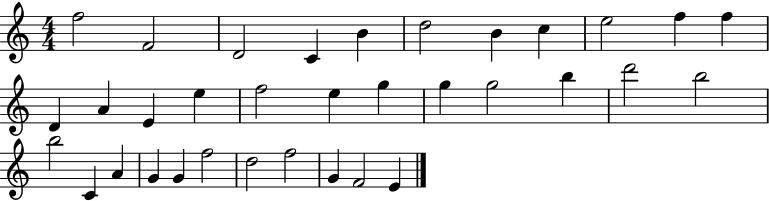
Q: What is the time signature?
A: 4/4